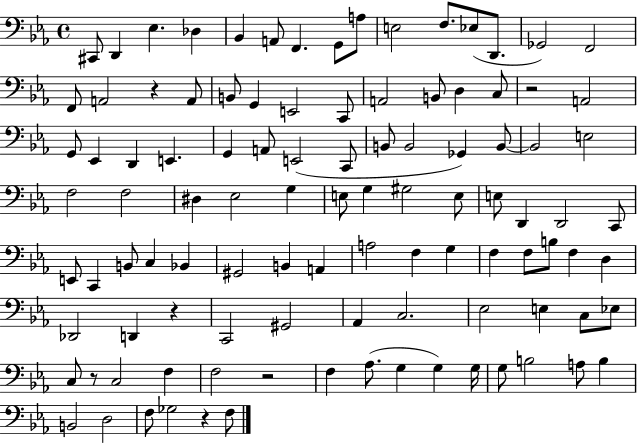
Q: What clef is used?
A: bass